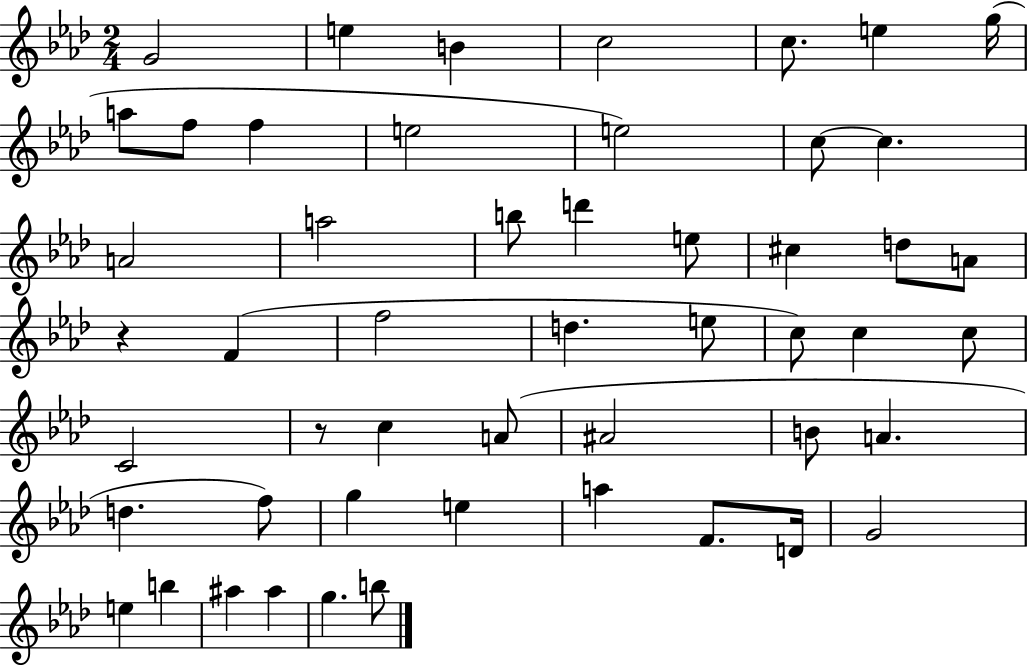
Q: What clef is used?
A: treble